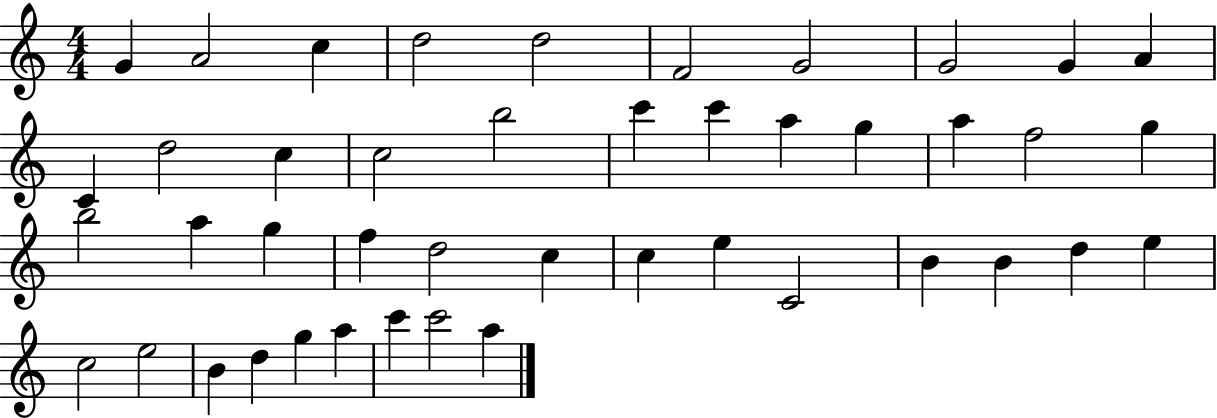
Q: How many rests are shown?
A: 0